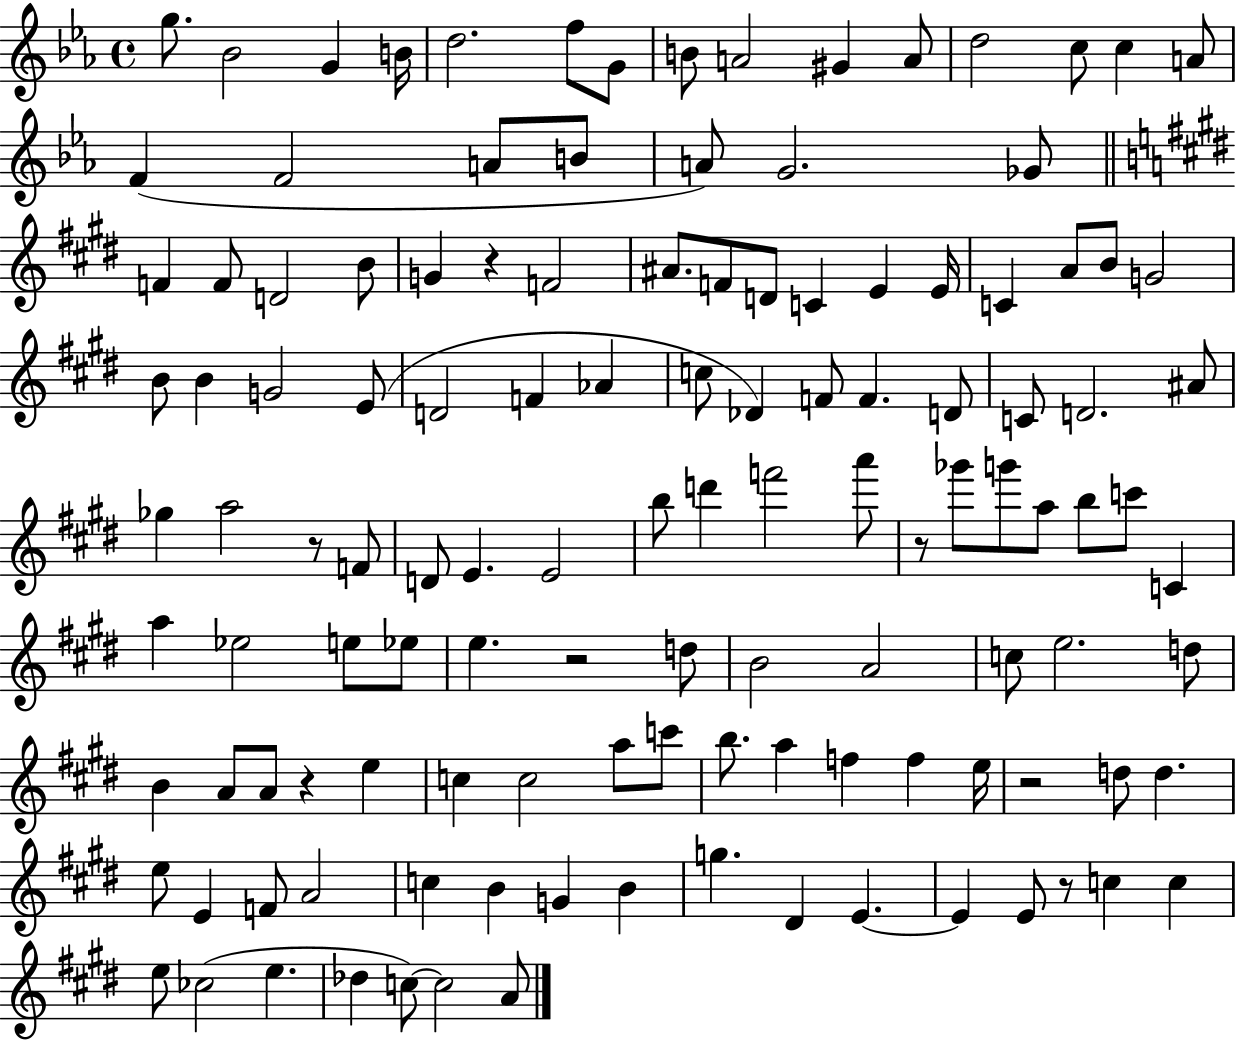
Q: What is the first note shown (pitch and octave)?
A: G5